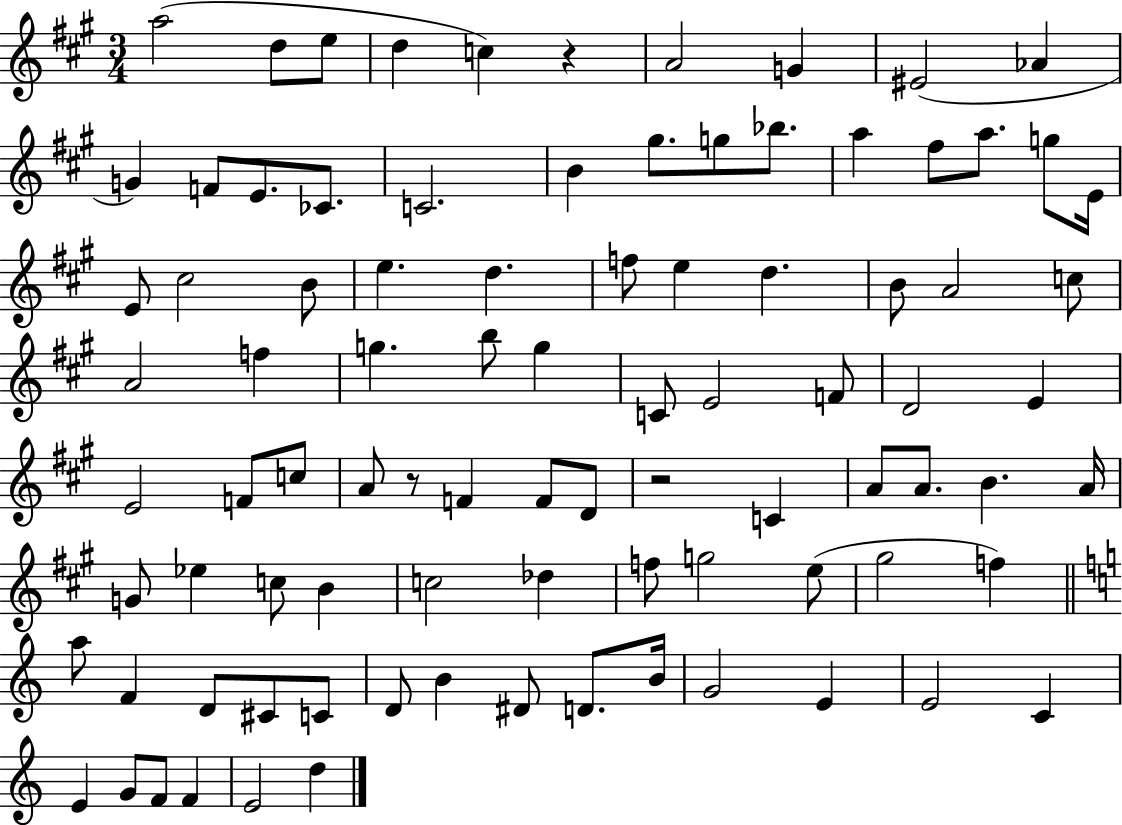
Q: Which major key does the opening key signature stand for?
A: A major